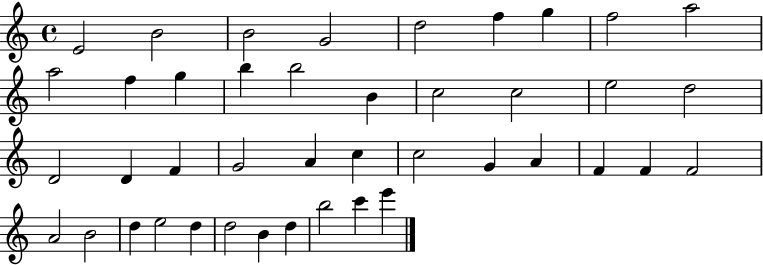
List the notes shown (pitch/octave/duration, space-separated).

E4/h B4/h B4/h G4/h D5/h F5/q G5/q F5/h A5/h A5/h F5/q G5/q B5/q B5/h B4/q C5/h C5/h E5/h D5/h D4/h D4/q F4/q G4/h A4/q C5/q C5/h G4/q A4/q F4/q F4/q F4/h A4/h B4/h D5/q E5/h D5/q D5/h B4/q D5/q B5/h C6/q E6/q